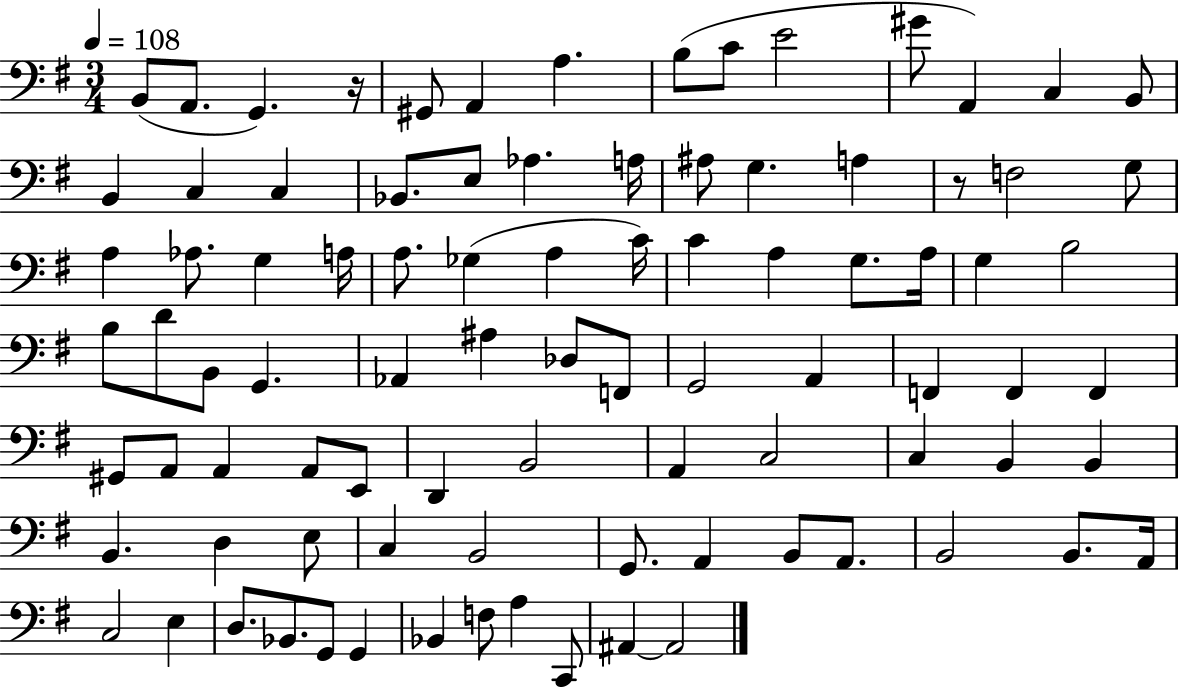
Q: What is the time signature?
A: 3/4